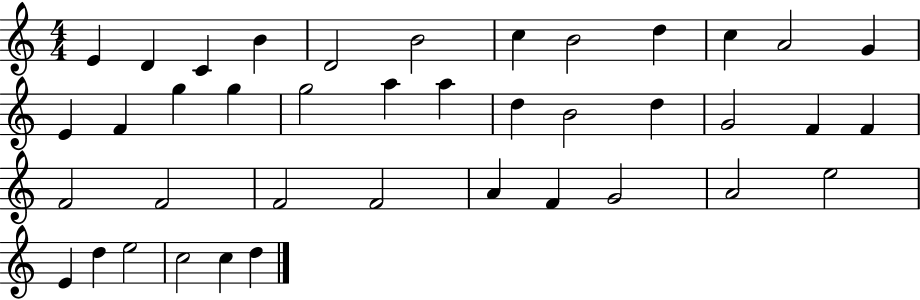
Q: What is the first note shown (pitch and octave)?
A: E4